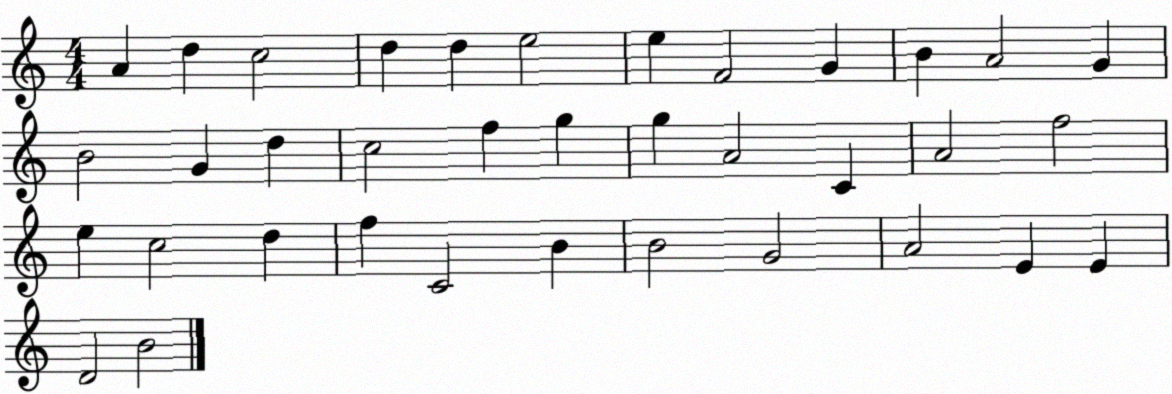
X:1
T:
M:4/4
L:1/8
K:C
A2 d2 c4 | d2 d2 e4 | e2 F4 G2 | B2 A4 G2 |
B4 G2 d2 | c4 f2 g2 | g2 A4 C2 | A4 f4 |
e2 c4 d2 | f2 C4 B2 | B4 G4 | A4 E2 E2 |
D4 B4 |]